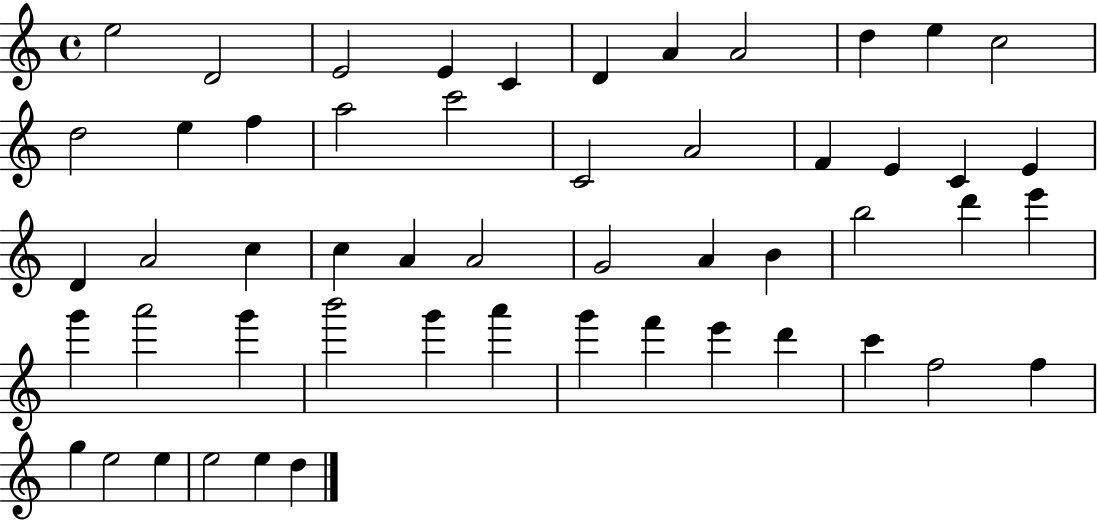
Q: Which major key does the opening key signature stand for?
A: C major